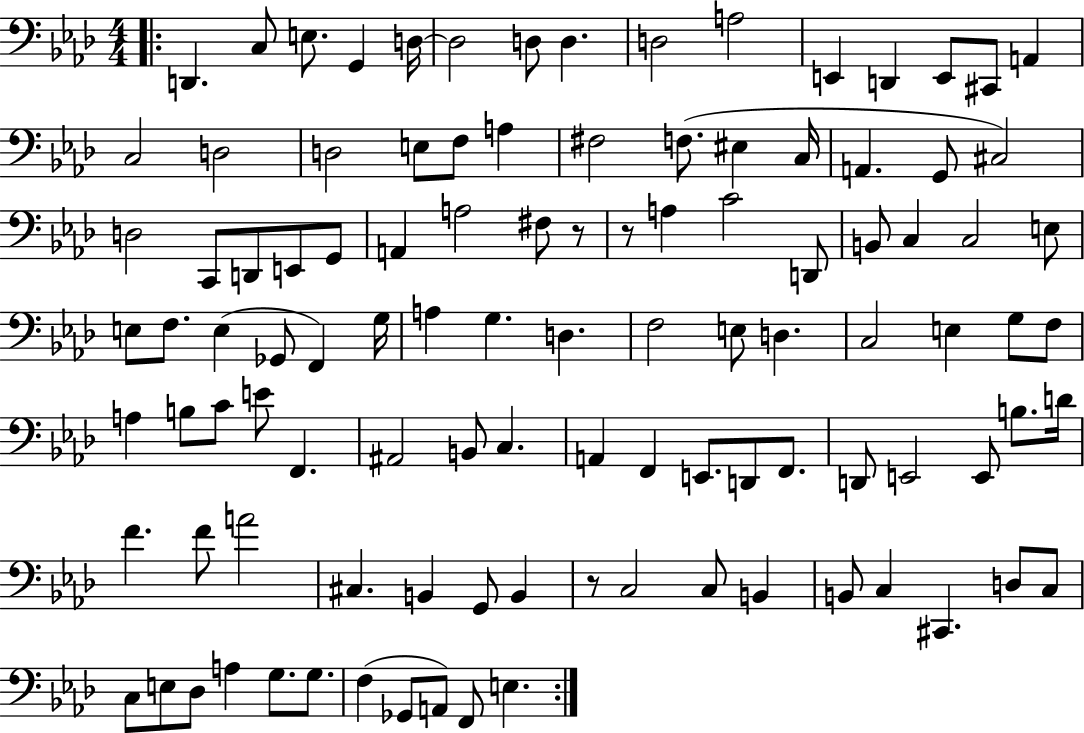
X:1
T:
M:4/4
L:1/8
K:Ab clef=bass
|: =D,,3 C, =E,3/2 G,,2 =D,/2- | =D,4 =D, =D,3 | =D,4 =A,4 | =E,,2 =D,,2 =E,, ^C,, =A,,2 |
C,4 =D,4 | =D,4 =E, F, =A,2 | ^F,4 (=F,3/2 ^E,2 C,/2 | =A,,3 G,, ^C,4) |
=D,4 C,, =D,, =E,, G,, | =A,,2 =A,4 ^F, z | z =A,2 C4 =D,, | =B,, C,2 C,4 =E, |
=E, F,3/2 (=E,2 _G,, F,,2) =G,/2 | =A,2 G,3 =D,3 | F,4 =E, =D,3 | C,4 =E,2 G, F, |
=A,2 =B, C =E F,,3 | ^A,,4 =B,, C,3 | =A,,2 F,,2 =E,,3/2 =D,, F,,3/2 | =D,, =E,,4 =E,, =B,3/2 =D/2 |
F3 F =A4 | ^C,3 =B,,2 G,, =B,,2 | z C,4 C, =B,,2 | =B,, C,2 ^C,,3 =D, =C, |
C, =E, D, =A,2 G,3/2 G,3/2 | (F,2 _G,, =A,,) F,, =E,3 :|